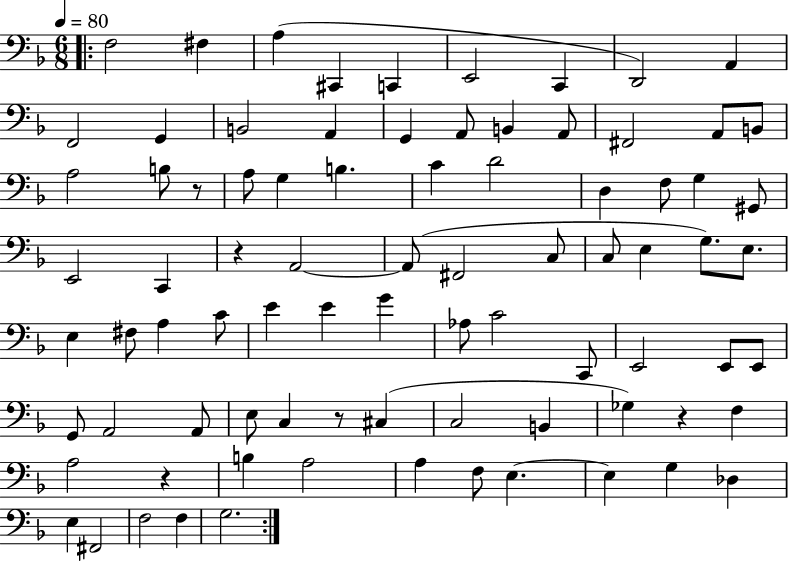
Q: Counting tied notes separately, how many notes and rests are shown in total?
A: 83